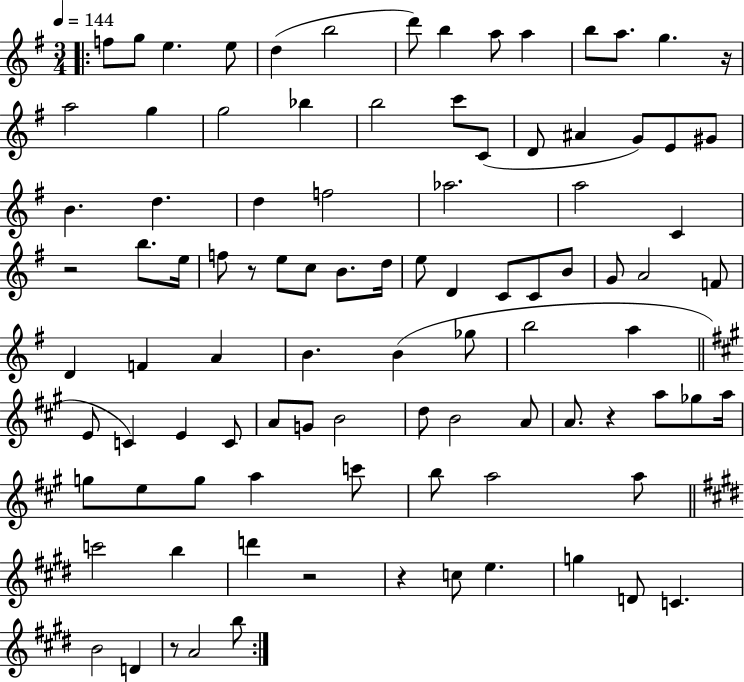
{
  \clef treble
  \numericTimeSignature
  \time 3/4
  \key g \major
  \tempo 4 = 144
  \repeat volta 2 { \bar ".|:" f''8 g''8 e''4. e''8 | d''4( b''2 | d'''8) b''4 a''8 a''4 | b''8 a''8. g''4. r16 | \break a''2 g''4 | g''2 bes''4 | b''2 c'''8 c'8( | d'8 ais'4 g'8) e'8 gis'8 | \break b'4. d''4. | d''4 f''2 | aes''2. | a''2 c'4 | \break r2 b''8. e''16 | f''8 r8 e''8 c''8 b'8. d''16 | e''8 d'4 c'8 c'8 b'8 | g'8 a'2 f'8 | \break d'4 f'4 a'4 | b'4. b'4( ges''8 | b''2 a''4 | \bar "||" \break \key a \major e'8 c'4) e'4 c'8 | a'8 g'8 b'2 | d''8 b'2 a'8 | a'8. r4 a''8 ges''8 a''16 | \break g''8 e''8 g''8 a''4 c'''8 | b''8 a''2 a''8 | \bar "||" \break \key e \major c'''2 b''4 | d'''4 r2 | r4 c''8 e''4. | g''4 d'8 c'4. | \break b'2 d'4 | r8 a'2 b''8 | }
}